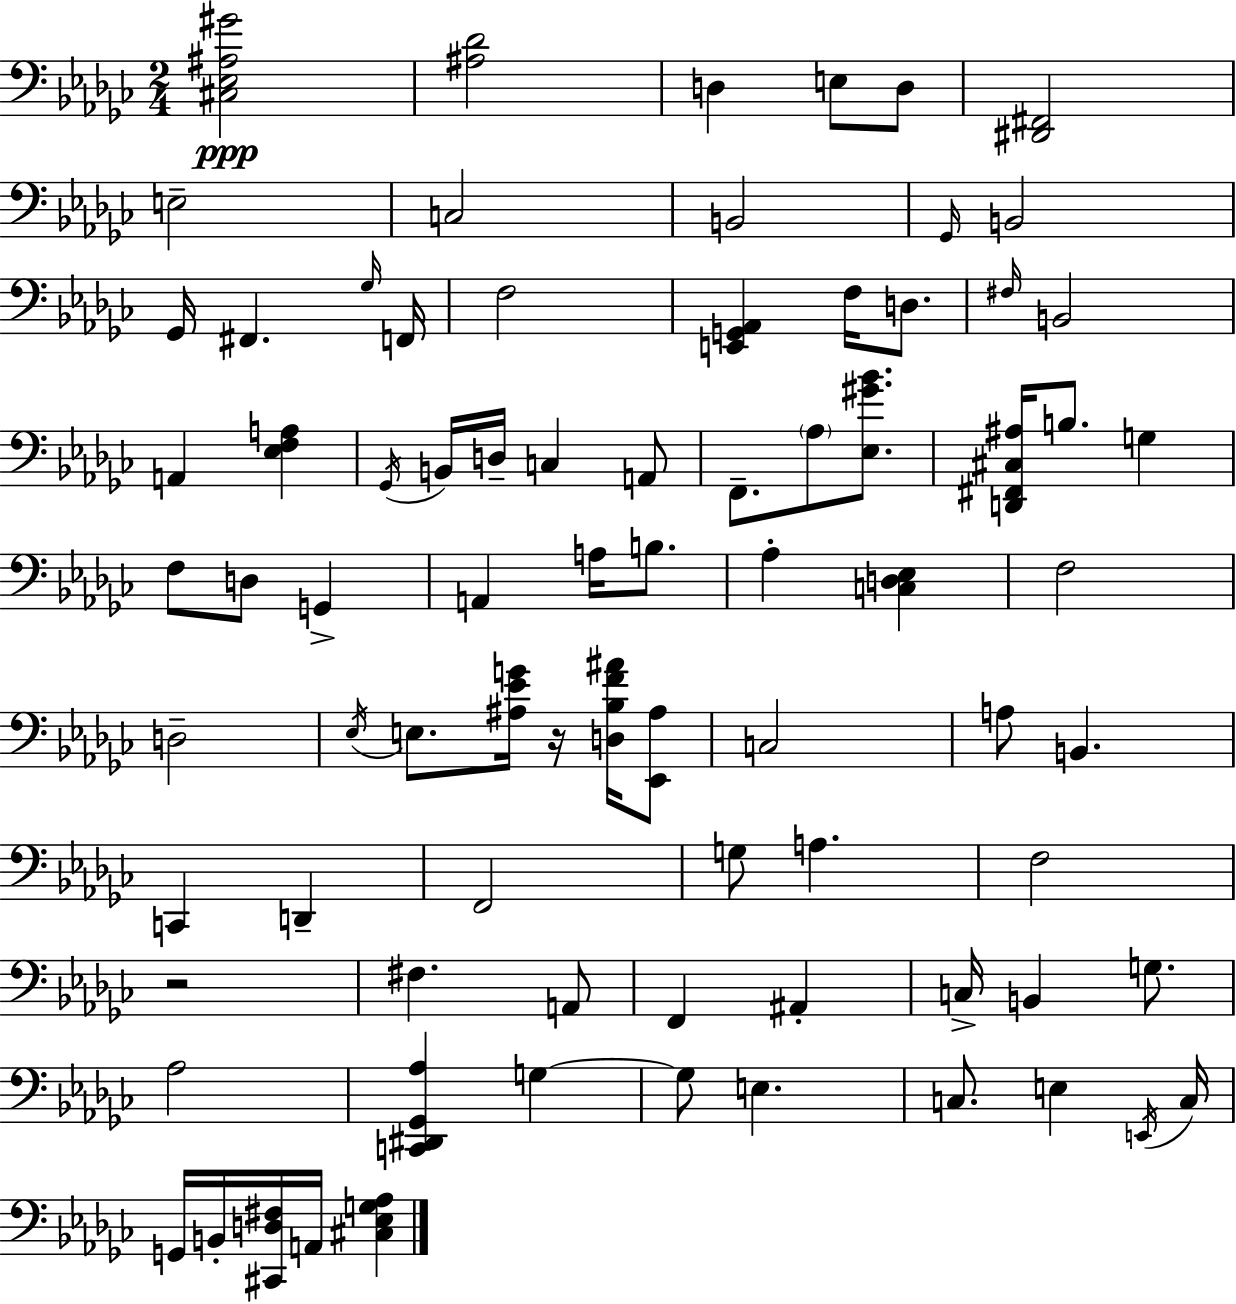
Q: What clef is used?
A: bass